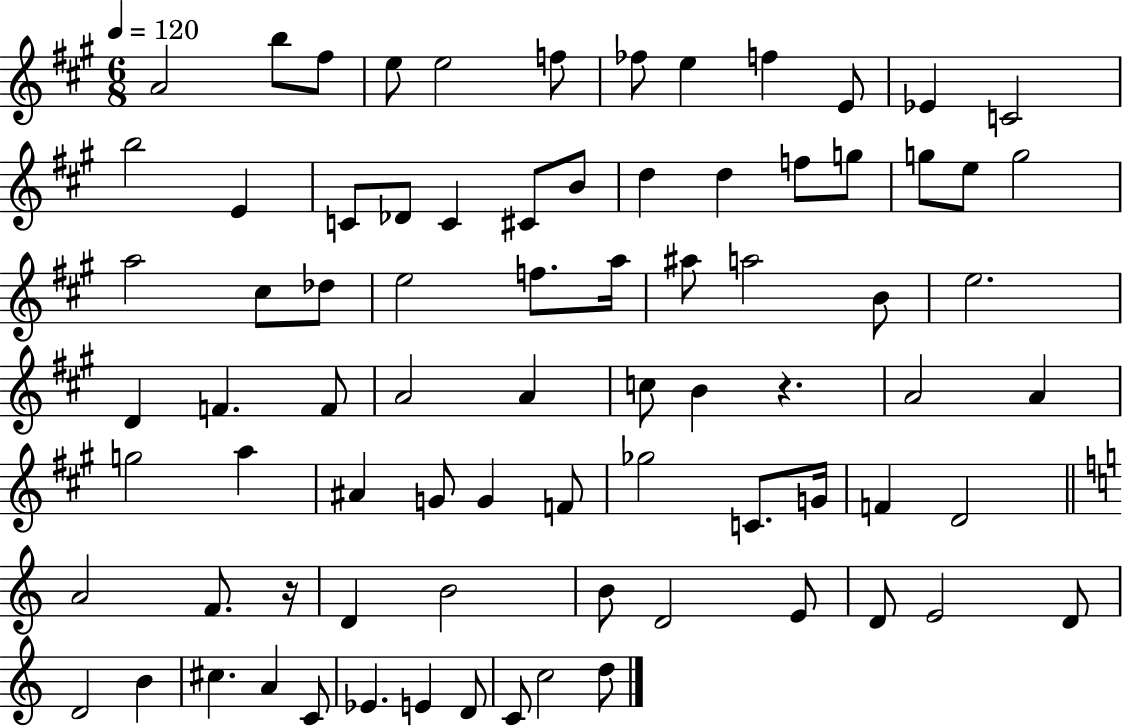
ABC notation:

X:1
T:
M:6/8
L:1/8
Q:1/4=120
K:A
A4 b f | e e4 =f | _f e2 =f2 E | _E2 =C4 |
b4 E2 | =C _D =C2 ^C B | d2 d2 =f =g | =g e =g4 |
a4 c _d | e4 =f3/2 a/2 | ^a =a4 B | e6 |
D2 =F3 =F | A4 A2 | =c B2 z3 | A4 A2 |
=g4 a2 | ^A2 =G =G2 =F | _g4 =C3/2 =G/2 | =F2 D4 ||
K:C
A4 F3/2 z/2 | D2 B4 | B D4 E | D E4 D |
D4 B2 | ^c3 A2 =C | _E3 =E2 D | C c4 d |]